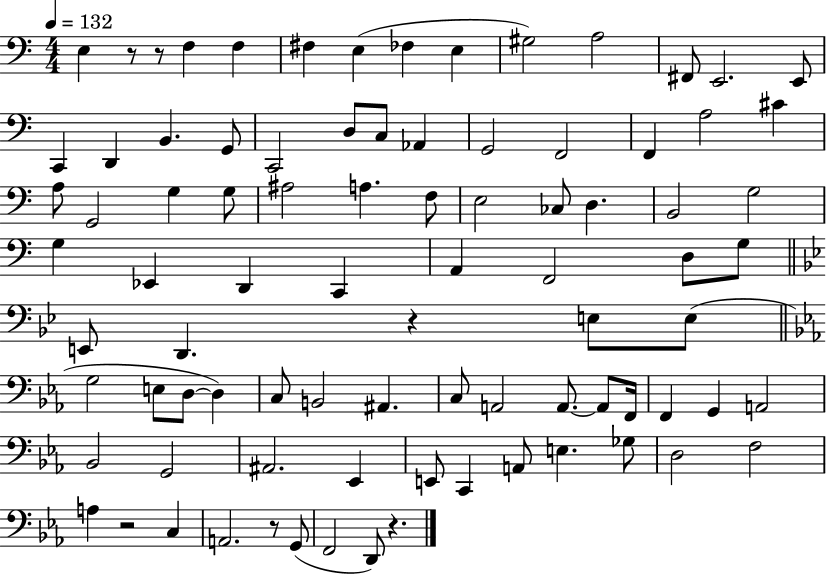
X:1
T:
M:4/4
L:1/8
Q:1/4=132
K:C clef=bass
E,2 z z F,2 F,2 | ^F,2 (E,2 _F,2 E,2 | ^G,4) A,4 | ^F,, E,,6 E,, |
C,,2 D,,2 B,,3 G,, | C,,4 D, C, _A,,2 | G,,4 F,,4 | F,,2 A,4 ^C2 |
A, G,,4 G,2 G, | ^A,4 =A,3 F, | E,4 _C, D,3 | B,,4 G,4 |
G,2 _E,,2 D,,2 C,,2 | A,,2 F,,4 D, G, ||
K:Gm clef=bass
=E,, D,,3 z2 =E, (=E, ||
K:Eb clef=bass
G,4 =E, D,- D,2) | C, =B,,4 ^A,,3 | C, =A,,4 =A,,3/2- =A,, F,,/2 | F,,2 G,,2 =A,,4 |
B,,4 G,,4 | ^A,,6 E,,2 | =E,, C,,2 =A,, =E,3 _G, | D,4 F,4 |
=A,2 z4 C,2 | =A,,6 z (G,, | F,,4 D,,) z3 |]